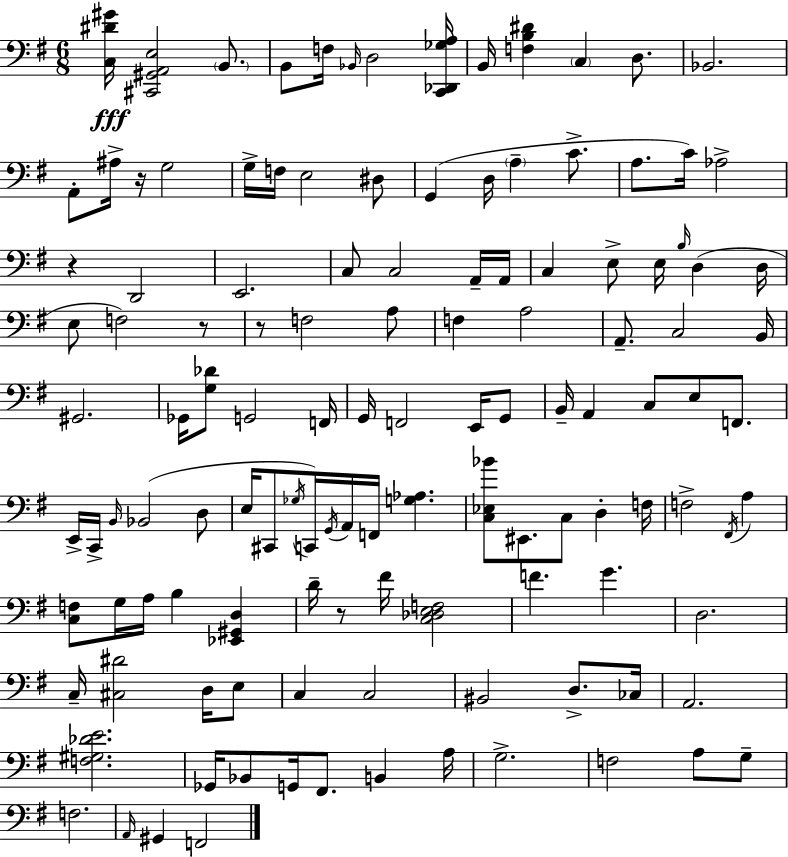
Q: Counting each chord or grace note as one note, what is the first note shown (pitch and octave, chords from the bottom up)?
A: [C3,D#4,G#4]